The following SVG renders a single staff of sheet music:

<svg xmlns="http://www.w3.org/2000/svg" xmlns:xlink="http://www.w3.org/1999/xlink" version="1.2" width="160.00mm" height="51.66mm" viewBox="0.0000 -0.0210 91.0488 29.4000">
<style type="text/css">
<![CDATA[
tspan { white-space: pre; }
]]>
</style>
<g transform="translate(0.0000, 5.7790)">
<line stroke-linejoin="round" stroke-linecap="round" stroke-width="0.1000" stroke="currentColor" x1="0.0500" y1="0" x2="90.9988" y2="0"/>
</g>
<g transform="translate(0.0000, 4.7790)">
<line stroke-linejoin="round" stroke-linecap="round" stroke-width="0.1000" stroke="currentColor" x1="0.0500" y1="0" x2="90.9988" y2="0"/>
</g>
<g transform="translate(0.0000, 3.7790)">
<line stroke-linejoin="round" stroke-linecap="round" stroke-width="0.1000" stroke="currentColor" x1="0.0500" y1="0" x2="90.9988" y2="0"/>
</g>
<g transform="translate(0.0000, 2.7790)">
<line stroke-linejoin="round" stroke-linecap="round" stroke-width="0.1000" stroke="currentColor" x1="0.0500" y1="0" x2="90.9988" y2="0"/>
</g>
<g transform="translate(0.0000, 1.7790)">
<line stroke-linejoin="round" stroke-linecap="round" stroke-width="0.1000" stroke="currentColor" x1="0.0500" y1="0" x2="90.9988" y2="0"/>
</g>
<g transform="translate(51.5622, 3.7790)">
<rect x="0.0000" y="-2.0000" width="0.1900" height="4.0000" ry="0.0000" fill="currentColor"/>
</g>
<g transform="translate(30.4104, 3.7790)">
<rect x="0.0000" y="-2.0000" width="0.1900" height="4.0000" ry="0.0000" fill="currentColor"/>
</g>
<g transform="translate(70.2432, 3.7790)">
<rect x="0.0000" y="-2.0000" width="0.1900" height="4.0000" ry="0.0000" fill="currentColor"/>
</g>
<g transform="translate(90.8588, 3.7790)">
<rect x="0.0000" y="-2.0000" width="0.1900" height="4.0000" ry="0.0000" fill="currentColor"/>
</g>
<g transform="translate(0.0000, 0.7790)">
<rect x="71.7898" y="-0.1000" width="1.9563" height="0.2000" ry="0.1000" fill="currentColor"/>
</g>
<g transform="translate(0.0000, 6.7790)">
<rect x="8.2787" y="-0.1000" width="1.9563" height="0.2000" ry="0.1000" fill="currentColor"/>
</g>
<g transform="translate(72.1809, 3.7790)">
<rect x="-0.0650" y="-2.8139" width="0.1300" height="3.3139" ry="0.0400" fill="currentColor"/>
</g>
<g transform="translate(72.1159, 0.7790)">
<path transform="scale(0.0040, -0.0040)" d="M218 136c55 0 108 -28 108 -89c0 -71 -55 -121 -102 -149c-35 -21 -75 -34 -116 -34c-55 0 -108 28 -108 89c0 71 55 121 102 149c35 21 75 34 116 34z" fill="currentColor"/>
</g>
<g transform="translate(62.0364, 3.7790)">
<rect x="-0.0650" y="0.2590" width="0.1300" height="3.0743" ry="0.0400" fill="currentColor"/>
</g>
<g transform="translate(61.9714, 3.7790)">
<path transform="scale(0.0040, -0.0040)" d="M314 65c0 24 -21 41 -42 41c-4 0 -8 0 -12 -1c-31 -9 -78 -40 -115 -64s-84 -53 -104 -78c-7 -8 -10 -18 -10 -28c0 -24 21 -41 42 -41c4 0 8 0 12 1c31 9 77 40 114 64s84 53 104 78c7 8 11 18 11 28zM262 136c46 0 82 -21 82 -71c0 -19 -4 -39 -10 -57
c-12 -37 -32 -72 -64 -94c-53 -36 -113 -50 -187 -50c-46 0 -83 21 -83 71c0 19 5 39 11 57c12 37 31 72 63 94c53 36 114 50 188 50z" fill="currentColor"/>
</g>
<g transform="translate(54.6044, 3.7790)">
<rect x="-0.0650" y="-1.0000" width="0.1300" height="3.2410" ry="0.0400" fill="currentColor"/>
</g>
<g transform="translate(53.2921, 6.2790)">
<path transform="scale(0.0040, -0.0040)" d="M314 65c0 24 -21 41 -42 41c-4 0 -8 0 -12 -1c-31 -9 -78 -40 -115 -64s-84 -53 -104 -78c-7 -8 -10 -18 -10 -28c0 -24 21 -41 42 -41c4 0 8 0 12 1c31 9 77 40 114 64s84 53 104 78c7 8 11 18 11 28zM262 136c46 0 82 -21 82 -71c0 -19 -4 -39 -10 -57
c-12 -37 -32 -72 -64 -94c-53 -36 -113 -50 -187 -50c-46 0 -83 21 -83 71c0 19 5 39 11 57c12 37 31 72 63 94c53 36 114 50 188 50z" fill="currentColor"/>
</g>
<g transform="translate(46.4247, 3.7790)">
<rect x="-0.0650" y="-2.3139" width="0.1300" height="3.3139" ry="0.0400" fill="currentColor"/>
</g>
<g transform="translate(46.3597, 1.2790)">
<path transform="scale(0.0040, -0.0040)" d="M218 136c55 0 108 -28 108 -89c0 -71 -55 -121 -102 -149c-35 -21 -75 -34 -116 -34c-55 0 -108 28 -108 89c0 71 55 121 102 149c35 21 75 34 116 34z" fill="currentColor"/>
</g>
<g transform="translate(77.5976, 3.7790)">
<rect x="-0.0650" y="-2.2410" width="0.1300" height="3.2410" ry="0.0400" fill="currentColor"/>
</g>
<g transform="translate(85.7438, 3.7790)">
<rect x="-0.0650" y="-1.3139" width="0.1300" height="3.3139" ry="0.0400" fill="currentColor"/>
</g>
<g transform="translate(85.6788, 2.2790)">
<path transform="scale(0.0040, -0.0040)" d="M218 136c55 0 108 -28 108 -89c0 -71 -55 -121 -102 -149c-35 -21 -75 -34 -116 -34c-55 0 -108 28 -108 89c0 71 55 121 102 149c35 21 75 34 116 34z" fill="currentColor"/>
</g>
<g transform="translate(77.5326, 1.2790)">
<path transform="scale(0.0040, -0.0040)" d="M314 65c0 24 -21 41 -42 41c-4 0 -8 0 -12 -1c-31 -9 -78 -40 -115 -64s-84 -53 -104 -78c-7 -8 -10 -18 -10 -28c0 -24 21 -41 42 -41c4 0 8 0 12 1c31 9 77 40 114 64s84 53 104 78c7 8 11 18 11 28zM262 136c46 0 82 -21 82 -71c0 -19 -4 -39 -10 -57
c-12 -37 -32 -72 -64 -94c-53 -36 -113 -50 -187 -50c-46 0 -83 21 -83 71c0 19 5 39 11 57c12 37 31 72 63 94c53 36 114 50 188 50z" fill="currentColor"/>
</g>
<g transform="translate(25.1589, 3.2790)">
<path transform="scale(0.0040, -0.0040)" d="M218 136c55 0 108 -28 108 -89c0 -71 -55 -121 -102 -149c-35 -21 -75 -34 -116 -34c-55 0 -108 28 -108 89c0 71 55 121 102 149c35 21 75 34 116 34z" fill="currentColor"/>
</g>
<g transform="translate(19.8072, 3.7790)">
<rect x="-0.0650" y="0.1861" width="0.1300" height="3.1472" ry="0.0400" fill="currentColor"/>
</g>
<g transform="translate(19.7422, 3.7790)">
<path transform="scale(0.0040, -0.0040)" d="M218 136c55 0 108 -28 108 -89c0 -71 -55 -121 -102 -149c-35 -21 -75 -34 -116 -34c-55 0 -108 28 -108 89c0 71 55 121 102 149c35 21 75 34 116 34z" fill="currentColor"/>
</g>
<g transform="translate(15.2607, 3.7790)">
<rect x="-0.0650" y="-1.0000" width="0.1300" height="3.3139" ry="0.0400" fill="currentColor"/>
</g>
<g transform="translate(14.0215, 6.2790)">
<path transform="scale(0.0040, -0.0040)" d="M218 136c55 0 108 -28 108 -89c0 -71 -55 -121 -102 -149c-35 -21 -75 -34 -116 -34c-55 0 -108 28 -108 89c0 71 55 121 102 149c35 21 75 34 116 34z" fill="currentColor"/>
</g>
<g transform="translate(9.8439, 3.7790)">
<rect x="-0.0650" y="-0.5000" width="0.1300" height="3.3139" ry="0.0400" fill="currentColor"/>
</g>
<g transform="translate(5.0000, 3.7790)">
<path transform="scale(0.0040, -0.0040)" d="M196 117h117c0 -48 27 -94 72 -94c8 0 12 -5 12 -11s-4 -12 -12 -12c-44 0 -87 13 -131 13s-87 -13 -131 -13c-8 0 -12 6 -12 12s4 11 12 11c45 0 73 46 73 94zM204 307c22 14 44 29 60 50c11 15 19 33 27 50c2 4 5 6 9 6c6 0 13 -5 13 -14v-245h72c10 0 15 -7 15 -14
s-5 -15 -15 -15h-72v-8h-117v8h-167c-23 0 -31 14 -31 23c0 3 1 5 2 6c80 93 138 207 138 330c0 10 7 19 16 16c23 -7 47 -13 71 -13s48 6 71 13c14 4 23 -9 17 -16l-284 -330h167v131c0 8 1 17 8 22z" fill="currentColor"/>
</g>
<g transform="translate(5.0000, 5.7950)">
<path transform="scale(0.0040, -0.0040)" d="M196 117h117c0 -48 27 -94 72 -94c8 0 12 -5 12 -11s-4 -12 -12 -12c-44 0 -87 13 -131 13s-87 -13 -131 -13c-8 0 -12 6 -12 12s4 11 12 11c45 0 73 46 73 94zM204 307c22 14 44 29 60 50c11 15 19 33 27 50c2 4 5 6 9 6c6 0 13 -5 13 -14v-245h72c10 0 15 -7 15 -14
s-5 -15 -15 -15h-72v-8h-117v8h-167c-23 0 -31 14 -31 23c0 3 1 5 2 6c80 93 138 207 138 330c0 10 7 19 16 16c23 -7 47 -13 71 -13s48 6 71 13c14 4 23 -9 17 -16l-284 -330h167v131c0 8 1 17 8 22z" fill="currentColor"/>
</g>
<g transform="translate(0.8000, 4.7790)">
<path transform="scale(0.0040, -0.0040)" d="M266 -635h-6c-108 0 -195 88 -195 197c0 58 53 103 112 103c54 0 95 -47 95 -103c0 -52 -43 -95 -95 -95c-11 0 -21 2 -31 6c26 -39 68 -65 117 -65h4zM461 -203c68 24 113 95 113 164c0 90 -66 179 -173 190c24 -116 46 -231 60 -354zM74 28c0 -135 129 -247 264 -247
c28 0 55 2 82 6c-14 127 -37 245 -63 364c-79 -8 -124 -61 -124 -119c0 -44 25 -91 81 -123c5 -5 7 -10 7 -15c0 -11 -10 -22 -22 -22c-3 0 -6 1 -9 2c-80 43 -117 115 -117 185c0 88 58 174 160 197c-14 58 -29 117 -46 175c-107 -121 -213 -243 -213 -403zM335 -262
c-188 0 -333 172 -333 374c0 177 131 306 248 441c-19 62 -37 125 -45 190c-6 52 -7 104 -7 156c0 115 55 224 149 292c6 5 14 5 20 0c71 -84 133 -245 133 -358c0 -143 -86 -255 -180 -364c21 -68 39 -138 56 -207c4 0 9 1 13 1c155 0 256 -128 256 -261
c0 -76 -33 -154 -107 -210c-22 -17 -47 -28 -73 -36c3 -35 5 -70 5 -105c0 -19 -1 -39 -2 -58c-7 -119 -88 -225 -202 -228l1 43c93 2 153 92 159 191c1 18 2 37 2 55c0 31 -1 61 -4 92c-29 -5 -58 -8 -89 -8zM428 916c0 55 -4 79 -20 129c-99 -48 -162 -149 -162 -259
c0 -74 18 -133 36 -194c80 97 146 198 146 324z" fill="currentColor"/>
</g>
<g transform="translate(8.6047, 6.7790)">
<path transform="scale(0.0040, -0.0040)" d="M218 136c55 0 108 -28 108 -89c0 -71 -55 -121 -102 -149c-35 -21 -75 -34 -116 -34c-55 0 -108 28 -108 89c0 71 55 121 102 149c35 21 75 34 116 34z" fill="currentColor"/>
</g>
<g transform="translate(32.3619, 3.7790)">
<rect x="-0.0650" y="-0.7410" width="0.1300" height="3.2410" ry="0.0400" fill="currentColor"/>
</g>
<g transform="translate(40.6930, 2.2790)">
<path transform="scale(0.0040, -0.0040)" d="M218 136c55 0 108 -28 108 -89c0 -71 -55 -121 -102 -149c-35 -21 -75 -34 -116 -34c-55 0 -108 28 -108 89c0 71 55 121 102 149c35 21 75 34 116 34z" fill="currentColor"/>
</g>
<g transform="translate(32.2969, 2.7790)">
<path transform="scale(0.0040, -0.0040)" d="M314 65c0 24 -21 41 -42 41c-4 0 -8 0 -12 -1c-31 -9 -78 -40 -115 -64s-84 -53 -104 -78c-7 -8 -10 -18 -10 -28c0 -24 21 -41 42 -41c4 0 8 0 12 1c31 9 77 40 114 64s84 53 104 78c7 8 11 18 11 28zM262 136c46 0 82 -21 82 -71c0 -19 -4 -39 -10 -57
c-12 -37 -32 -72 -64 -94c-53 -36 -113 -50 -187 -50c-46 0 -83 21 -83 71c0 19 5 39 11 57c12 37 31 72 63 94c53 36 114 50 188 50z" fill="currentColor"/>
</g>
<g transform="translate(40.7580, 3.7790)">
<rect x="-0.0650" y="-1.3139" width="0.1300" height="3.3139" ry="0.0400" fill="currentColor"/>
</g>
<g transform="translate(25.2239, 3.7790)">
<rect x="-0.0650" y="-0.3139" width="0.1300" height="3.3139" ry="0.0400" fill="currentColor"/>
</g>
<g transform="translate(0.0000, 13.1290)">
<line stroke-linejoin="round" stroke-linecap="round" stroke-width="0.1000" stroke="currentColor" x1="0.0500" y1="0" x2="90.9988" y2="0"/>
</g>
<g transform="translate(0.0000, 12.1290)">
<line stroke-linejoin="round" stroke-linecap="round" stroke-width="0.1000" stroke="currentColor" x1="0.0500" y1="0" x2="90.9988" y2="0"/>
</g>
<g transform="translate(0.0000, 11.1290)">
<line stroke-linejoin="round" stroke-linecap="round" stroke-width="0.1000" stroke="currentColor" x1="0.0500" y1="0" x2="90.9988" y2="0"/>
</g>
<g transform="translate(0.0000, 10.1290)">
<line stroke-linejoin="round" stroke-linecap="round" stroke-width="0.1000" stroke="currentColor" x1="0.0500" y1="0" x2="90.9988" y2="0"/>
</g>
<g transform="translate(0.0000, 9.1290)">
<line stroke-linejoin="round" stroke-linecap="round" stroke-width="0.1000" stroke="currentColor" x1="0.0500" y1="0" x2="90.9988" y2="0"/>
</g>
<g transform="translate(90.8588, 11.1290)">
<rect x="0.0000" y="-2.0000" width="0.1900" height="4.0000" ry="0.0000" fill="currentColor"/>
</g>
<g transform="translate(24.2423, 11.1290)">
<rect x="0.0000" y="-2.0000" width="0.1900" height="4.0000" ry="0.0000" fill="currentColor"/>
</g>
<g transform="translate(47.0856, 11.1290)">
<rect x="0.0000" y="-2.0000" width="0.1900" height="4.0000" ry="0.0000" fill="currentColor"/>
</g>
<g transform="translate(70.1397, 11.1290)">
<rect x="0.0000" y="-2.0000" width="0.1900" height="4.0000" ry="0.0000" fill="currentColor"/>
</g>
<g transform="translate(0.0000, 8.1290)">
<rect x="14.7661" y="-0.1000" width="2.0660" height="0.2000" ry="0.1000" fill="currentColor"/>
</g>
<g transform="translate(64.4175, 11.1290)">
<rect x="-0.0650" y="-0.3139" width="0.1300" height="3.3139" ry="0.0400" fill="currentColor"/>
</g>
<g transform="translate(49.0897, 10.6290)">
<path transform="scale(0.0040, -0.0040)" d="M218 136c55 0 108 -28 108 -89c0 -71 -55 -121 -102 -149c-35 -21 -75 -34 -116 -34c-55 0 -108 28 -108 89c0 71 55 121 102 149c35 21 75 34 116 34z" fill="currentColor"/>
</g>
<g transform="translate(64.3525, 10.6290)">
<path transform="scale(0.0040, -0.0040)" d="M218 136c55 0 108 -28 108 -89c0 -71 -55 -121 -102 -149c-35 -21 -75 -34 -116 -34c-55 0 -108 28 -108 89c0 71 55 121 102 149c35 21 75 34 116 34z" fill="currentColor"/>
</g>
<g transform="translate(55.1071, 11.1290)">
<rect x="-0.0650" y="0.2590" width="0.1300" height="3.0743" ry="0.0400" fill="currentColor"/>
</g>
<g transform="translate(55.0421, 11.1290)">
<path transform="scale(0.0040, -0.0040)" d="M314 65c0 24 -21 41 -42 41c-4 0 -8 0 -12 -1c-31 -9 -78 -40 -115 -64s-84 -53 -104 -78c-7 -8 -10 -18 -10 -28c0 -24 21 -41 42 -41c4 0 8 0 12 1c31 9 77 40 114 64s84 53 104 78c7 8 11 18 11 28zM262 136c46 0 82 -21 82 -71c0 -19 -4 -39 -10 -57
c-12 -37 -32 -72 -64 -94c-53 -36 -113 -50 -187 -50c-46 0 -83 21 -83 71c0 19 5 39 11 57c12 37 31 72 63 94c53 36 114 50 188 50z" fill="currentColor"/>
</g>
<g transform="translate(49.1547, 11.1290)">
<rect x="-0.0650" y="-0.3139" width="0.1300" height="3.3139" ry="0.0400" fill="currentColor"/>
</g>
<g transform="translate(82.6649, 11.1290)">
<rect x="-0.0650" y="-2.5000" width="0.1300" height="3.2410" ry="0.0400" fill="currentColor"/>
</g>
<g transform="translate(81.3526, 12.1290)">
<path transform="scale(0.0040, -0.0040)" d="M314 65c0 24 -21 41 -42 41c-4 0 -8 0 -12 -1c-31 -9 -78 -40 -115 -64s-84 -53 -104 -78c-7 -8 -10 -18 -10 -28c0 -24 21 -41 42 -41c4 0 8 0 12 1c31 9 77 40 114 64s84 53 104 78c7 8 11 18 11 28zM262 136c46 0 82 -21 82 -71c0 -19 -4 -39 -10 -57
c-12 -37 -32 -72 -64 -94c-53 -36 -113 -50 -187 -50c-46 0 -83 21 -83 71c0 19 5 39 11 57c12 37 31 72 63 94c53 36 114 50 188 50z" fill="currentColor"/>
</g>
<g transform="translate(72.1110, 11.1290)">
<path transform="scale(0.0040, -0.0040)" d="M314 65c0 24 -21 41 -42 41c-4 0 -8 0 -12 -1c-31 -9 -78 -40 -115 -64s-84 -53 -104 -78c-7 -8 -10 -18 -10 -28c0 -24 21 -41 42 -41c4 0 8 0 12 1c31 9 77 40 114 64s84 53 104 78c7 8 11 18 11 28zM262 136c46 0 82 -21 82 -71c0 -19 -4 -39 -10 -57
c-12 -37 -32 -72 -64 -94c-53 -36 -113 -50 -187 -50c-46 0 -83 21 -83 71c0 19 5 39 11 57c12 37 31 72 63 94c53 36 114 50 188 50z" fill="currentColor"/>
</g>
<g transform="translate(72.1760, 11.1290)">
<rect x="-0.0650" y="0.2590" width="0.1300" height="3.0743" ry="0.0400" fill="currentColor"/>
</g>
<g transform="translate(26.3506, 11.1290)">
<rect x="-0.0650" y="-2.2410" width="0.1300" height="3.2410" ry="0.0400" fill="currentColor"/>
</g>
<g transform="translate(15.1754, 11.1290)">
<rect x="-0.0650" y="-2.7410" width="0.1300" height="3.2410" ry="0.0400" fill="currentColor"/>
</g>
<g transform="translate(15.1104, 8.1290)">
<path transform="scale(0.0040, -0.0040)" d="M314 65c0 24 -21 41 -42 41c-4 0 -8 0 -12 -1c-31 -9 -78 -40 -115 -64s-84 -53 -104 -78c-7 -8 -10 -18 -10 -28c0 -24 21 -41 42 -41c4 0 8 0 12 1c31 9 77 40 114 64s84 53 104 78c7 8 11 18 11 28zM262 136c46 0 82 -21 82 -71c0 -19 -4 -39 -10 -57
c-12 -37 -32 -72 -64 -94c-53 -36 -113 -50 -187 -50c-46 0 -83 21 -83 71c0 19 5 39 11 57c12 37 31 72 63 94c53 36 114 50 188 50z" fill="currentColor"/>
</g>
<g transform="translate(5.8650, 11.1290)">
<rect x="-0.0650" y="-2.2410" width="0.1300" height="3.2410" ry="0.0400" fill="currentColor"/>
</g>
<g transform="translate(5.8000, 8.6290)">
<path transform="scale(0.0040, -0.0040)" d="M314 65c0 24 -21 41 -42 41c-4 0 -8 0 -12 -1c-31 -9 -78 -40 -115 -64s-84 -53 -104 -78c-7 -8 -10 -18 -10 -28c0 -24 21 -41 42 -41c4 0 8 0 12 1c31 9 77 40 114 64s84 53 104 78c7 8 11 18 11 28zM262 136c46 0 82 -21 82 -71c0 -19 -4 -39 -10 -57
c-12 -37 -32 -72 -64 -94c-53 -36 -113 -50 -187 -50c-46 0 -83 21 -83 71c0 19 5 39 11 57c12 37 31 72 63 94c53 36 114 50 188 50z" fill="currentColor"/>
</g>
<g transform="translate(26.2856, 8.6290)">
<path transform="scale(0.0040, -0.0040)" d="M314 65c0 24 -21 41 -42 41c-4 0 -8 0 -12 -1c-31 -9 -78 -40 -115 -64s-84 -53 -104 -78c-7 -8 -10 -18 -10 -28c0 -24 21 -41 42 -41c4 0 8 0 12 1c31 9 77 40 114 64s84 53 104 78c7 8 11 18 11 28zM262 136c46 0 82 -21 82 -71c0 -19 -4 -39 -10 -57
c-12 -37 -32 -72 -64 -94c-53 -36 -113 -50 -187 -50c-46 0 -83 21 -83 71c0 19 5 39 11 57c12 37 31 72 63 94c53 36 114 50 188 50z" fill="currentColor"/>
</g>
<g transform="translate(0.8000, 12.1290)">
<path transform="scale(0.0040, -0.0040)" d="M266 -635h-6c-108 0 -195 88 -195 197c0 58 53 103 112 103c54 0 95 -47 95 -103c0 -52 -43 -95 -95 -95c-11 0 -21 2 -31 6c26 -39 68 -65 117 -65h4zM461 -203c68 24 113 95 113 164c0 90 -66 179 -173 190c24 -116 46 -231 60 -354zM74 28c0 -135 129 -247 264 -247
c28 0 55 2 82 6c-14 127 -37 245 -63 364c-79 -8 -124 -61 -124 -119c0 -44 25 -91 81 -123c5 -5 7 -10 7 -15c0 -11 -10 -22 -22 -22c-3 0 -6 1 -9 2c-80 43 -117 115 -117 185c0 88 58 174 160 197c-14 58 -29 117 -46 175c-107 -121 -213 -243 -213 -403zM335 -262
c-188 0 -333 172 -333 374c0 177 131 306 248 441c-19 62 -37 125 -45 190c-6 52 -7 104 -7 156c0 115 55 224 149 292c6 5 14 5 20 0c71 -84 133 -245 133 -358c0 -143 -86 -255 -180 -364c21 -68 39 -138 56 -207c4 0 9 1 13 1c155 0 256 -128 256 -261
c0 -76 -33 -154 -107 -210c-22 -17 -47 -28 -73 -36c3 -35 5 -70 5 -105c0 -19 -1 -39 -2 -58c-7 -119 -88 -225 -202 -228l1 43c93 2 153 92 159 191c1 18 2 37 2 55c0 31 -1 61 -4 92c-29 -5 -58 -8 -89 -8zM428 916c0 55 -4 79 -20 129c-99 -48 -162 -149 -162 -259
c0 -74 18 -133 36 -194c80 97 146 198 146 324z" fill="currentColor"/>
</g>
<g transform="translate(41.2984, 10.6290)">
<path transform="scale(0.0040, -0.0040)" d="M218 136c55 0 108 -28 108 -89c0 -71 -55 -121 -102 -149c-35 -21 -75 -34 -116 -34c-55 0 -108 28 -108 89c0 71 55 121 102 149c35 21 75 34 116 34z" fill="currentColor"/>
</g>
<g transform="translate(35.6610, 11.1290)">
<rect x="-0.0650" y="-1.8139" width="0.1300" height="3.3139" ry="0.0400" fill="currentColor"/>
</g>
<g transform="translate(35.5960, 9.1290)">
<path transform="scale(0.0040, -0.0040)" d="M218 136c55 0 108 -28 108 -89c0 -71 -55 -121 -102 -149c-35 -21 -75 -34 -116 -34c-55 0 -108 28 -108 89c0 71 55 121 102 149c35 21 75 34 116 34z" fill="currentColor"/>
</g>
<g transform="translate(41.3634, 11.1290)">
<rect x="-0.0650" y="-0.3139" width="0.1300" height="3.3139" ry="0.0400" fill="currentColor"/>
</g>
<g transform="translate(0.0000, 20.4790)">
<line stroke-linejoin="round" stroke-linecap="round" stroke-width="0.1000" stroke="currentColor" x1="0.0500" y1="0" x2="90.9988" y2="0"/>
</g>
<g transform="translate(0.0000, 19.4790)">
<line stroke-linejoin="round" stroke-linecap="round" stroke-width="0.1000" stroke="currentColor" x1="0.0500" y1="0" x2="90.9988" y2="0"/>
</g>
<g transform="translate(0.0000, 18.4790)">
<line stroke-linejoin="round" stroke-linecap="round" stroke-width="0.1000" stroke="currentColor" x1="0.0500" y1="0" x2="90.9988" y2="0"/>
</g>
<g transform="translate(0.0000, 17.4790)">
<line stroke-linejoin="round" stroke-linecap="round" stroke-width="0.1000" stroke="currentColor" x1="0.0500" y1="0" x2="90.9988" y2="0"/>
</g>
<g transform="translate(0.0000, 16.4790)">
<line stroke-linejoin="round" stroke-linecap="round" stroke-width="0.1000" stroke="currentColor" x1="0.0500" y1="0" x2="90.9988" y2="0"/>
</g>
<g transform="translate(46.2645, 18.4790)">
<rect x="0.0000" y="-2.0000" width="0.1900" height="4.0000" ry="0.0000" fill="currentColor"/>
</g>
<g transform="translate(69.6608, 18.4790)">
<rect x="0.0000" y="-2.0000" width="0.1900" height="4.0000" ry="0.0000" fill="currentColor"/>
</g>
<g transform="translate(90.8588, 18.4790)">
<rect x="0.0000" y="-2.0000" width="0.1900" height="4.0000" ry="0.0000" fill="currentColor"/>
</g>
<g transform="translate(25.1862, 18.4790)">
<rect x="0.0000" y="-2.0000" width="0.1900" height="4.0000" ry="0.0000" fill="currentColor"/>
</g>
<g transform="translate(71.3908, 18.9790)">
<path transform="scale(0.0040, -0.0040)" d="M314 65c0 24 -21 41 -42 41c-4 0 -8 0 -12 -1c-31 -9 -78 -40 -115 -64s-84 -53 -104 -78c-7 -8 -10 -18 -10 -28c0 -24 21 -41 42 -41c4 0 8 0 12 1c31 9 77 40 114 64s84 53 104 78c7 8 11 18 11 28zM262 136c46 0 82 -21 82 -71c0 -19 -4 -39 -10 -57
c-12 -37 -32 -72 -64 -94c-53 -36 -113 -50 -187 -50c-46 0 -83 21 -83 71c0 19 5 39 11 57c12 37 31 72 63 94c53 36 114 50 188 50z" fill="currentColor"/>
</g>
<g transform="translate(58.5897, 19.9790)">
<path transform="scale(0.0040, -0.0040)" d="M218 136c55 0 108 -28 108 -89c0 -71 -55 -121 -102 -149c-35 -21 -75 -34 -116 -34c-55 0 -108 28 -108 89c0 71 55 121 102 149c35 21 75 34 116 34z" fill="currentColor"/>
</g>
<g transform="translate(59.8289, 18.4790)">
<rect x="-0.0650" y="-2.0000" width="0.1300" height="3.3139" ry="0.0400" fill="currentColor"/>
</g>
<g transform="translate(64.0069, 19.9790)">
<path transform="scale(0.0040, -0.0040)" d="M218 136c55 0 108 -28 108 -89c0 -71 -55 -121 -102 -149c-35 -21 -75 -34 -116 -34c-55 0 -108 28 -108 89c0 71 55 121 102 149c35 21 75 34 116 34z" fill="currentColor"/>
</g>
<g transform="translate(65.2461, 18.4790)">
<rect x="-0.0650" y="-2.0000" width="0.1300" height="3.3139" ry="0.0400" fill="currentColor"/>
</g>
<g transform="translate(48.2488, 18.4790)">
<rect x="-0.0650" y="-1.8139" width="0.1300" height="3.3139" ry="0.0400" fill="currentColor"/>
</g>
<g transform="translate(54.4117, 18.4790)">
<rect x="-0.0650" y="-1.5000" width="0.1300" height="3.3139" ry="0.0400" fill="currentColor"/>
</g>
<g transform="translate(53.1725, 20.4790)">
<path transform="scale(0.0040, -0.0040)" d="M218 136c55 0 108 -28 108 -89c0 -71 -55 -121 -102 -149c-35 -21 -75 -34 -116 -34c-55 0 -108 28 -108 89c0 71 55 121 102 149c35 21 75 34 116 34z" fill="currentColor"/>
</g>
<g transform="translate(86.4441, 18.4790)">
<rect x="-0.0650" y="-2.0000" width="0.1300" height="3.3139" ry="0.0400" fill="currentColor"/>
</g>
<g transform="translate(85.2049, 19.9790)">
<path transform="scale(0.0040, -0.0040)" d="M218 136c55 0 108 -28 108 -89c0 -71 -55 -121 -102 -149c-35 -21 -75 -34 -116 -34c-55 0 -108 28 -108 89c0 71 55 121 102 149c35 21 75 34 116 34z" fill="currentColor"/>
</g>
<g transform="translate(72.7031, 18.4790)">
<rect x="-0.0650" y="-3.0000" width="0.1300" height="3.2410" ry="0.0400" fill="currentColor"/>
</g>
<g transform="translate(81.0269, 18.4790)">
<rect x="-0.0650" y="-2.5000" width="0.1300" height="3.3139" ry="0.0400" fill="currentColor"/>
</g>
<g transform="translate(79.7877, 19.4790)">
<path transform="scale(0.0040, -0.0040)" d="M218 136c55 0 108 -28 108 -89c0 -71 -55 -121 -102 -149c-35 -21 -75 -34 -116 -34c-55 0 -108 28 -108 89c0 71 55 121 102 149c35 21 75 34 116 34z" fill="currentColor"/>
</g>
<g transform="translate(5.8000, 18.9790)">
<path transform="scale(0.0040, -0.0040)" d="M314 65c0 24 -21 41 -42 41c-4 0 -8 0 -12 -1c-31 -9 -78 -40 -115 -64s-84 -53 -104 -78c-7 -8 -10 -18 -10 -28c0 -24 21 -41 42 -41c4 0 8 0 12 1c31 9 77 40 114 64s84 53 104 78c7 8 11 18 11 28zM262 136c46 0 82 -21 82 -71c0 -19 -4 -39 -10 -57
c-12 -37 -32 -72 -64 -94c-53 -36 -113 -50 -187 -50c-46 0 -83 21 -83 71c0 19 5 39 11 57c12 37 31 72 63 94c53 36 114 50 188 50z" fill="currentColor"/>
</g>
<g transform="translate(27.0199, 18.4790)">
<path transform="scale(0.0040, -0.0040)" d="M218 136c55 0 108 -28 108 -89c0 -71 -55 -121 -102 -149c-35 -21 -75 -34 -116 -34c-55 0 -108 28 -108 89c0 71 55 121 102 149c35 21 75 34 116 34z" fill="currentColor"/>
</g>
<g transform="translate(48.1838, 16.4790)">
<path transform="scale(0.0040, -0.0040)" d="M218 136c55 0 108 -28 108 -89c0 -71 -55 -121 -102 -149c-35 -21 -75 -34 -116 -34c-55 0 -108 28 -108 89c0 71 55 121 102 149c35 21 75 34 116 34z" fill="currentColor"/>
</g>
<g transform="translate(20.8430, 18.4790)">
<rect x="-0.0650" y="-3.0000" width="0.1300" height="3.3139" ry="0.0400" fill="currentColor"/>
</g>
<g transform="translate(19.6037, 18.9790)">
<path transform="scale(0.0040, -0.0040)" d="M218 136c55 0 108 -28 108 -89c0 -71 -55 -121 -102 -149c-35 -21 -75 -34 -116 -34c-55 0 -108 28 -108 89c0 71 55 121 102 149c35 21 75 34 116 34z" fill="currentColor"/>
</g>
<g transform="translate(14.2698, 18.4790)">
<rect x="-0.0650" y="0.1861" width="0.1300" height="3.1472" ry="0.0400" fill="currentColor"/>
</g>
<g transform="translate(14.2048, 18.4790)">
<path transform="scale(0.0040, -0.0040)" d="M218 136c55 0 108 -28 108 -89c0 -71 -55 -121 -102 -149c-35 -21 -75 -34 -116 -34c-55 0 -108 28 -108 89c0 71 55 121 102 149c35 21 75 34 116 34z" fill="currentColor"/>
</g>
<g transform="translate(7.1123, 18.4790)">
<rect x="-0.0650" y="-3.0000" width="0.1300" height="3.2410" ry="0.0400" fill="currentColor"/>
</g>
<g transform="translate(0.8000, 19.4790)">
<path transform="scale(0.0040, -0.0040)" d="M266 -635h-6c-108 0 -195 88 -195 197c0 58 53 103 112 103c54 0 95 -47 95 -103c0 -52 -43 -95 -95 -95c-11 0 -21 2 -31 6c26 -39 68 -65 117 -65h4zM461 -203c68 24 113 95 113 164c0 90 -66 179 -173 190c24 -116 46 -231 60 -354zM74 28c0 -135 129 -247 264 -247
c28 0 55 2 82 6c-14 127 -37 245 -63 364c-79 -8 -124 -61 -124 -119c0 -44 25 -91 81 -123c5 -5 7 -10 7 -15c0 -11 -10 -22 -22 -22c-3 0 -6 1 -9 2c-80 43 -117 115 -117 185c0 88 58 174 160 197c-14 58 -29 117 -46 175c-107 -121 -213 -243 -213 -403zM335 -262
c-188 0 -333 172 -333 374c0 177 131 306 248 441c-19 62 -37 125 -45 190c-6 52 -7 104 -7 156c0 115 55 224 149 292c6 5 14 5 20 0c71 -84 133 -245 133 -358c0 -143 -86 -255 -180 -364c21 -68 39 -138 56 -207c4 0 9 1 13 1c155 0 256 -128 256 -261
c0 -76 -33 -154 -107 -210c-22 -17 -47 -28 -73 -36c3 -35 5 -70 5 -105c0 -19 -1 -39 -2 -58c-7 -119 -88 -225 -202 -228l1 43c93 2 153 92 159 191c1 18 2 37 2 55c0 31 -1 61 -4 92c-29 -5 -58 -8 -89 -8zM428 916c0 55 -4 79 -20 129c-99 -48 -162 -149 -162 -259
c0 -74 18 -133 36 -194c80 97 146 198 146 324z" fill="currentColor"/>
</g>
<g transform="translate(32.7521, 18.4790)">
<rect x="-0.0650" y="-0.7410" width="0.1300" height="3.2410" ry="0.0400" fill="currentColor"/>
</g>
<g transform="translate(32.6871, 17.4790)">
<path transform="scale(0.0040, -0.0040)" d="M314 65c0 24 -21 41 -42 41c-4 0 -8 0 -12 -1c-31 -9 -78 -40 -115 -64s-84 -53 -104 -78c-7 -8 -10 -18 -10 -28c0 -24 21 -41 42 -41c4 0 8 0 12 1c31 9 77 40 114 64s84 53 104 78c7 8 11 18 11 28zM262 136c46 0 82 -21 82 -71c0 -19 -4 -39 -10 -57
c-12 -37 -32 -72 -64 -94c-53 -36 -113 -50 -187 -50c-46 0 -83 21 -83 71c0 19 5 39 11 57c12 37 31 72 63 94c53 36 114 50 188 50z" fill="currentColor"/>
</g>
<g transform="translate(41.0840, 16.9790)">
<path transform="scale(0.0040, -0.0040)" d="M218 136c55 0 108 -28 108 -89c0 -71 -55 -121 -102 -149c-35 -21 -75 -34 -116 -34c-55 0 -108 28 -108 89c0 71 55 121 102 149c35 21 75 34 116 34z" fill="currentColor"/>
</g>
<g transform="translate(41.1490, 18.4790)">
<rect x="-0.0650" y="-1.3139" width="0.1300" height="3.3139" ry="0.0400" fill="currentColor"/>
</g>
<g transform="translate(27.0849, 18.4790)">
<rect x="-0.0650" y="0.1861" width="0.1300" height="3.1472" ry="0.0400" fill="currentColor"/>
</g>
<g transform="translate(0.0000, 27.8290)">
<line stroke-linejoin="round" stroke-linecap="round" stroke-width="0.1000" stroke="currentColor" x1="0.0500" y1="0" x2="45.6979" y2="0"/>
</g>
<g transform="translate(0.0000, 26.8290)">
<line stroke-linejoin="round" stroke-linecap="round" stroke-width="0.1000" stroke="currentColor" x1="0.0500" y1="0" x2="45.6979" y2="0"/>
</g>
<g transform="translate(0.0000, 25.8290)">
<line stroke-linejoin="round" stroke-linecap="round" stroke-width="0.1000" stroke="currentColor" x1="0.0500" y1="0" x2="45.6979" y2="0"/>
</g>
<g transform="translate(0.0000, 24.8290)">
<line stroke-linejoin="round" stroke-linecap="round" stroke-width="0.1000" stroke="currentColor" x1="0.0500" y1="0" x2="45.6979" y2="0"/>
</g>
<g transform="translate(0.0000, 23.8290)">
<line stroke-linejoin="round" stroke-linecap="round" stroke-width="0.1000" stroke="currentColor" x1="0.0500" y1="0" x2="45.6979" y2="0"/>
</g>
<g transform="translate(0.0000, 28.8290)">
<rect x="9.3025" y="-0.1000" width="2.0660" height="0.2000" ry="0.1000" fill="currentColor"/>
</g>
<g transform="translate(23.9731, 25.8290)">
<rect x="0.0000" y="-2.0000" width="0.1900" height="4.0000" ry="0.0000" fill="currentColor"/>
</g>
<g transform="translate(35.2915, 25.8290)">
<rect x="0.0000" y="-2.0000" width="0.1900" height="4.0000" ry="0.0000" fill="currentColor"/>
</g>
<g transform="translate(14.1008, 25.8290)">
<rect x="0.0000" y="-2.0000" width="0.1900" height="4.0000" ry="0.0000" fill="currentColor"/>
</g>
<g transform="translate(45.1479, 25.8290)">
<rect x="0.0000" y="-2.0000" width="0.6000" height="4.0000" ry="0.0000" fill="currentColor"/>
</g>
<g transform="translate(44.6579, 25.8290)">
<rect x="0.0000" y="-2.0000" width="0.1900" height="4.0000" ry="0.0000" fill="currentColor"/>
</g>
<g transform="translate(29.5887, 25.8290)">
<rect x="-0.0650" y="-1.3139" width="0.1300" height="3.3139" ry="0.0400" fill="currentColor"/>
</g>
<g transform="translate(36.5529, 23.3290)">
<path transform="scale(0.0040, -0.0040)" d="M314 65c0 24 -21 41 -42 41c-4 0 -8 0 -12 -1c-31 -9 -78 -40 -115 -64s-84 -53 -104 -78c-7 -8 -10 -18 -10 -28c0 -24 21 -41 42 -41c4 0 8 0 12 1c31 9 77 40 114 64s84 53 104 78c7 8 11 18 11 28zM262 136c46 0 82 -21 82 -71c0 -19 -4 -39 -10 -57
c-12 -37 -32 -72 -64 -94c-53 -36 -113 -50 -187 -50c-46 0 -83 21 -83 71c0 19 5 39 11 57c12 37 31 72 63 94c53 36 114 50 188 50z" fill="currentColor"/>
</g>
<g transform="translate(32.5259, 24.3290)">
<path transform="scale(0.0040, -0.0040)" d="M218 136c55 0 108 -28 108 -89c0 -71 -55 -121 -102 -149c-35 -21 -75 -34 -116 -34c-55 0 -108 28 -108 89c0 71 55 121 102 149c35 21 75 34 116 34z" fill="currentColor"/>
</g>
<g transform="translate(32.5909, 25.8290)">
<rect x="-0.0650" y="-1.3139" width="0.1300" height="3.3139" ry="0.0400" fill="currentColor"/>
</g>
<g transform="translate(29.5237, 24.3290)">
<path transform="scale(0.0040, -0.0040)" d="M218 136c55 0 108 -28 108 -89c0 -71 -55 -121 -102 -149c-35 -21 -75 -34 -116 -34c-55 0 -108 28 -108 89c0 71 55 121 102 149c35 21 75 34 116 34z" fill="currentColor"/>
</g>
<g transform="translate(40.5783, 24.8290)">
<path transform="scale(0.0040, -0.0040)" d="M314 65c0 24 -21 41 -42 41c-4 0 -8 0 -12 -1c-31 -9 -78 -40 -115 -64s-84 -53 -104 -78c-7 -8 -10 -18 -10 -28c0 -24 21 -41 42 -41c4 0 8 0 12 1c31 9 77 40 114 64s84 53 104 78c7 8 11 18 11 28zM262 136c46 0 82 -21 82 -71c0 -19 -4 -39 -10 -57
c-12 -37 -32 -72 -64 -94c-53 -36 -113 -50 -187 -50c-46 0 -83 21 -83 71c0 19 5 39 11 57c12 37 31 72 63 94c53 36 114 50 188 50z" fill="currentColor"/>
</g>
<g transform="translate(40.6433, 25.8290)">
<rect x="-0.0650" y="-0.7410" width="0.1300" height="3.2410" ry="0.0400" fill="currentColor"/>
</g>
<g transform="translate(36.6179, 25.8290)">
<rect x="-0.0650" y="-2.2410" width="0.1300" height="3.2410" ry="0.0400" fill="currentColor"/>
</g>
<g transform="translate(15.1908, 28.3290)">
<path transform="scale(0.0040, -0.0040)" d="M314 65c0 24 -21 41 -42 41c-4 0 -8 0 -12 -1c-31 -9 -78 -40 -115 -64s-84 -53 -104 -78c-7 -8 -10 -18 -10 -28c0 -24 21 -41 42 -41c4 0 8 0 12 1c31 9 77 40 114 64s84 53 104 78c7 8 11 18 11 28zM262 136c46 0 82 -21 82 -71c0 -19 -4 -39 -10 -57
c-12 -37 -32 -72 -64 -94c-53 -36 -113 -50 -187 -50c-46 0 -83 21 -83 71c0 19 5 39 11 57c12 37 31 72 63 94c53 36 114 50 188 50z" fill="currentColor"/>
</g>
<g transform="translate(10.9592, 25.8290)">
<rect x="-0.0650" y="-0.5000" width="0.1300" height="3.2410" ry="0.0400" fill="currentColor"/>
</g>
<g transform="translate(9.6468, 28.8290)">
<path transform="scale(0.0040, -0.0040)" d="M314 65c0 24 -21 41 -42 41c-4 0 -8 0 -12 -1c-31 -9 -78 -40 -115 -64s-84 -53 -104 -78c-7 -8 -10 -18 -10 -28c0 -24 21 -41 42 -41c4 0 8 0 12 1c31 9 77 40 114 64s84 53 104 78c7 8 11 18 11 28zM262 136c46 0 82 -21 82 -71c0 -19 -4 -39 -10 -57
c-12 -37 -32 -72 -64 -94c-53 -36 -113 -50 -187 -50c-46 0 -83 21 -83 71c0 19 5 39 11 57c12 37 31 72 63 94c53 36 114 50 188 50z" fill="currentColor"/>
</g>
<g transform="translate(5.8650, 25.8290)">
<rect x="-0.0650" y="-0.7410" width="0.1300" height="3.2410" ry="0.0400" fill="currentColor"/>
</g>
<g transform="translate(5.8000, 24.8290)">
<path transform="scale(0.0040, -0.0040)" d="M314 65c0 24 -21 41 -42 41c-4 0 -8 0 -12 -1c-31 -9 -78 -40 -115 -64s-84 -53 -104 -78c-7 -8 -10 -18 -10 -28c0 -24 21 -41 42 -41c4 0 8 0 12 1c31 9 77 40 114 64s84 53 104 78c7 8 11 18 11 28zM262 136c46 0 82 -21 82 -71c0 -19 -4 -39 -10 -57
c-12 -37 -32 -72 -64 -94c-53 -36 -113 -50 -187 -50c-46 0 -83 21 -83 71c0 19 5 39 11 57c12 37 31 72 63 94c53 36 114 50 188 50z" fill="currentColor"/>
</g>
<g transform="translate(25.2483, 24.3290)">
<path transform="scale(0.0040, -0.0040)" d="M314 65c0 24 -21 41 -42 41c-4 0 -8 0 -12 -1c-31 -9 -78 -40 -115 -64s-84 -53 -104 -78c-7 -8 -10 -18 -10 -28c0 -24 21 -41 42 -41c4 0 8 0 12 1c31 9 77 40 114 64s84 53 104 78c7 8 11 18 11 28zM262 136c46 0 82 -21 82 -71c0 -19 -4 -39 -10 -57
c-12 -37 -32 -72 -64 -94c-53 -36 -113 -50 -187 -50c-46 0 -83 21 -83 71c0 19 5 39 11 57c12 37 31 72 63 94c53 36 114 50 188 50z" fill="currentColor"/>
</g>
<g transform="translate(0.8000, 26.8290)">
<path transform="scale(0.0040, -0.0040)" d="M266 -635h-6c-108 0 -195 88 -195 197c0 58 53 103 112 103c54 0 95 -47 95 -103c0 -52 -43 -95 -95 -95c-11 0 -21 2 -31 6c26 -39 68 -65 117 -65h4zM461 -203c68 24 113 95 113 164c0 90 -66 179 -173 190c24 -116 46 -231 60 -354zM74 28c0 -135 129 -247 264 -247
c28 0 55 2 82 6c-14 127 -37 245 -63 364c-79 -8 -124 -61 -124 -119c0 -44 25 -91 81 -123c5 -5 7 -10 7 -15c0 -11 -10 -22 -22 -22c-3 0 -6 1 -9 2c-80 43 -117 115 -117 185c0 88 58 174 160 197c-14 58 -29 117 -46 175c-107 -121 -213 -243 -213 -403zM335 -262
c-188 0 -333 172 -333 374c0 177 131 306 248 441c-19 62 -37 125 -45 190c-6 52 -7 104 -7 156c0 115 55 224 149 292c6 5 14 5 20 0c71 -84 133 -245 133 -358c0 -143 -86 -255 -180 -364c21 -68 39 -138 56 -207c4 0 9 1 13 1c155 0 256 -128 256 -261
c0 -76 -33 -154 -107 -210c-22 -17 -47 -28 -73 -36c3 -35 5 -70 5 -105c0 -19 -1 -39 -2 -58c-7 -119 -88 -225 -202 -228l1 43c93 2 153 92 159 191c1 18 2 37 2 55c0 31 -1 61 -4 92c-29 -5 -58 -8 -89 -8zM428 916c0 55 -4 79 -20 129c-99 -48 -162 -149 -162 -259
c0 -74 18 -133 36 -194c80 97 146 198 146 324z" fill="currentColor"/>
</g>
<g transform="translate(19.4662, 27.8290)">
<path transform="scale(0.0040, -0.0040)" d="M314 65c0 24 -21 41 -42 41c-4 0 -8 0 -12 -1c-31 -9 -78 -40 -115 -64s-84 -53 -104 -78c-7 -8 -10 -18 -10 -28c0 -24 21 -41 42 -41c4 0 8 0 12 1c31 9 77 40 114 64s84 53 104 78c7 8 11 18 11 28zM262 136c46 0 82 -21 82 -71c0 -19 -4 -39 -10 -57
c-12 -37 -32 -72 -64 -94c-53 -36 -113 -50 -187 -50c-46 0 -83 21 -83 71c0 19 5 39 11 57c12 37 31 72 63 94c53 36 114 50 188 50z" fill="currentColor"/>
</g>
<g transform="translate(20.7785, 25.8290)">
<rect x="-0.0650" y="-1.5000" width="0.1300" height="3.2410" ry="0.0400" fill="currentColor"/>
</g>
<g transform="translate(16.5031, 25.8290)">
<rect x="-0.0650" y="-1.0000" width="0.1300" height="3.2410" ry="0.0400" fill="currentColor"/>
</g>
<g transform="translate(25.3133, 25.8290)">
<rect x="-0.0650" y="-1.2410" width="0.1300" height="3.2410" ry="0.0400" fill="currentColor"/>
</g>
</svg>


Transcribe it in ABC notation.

X:1
T:
M:4/4
L:1/8
K:C
C2 D2 B2 c2 | d4 e2 g2 | D4 B4 | a2 g4 e2 |
g4 a4 | g4 f2 c2 | c2 B4 c2 | B4 G4 |
A4 B2 A2 | B2 d4 e2 | f2 E2 F2 F2 | A4 G2 F2 |
d4 C4 | D4 E4 | e4 e2 e2 | g4 d4 |]